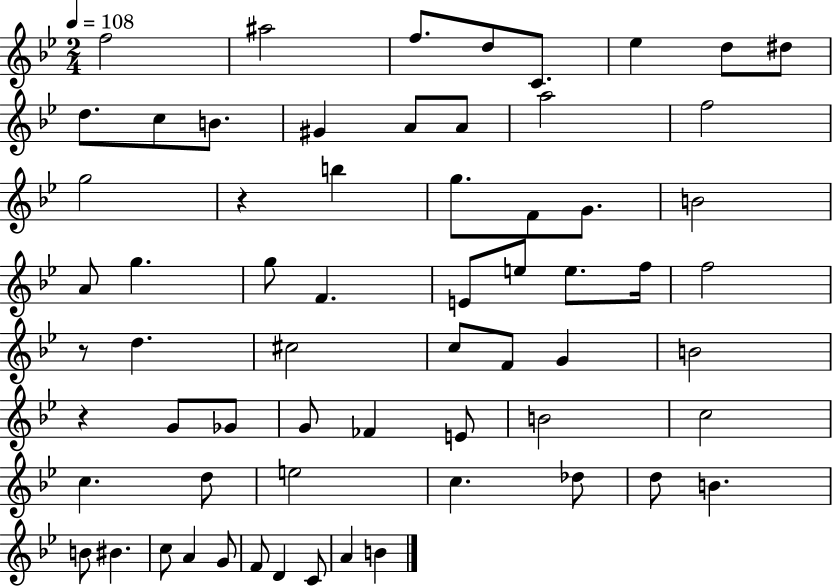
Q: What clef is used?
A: treble